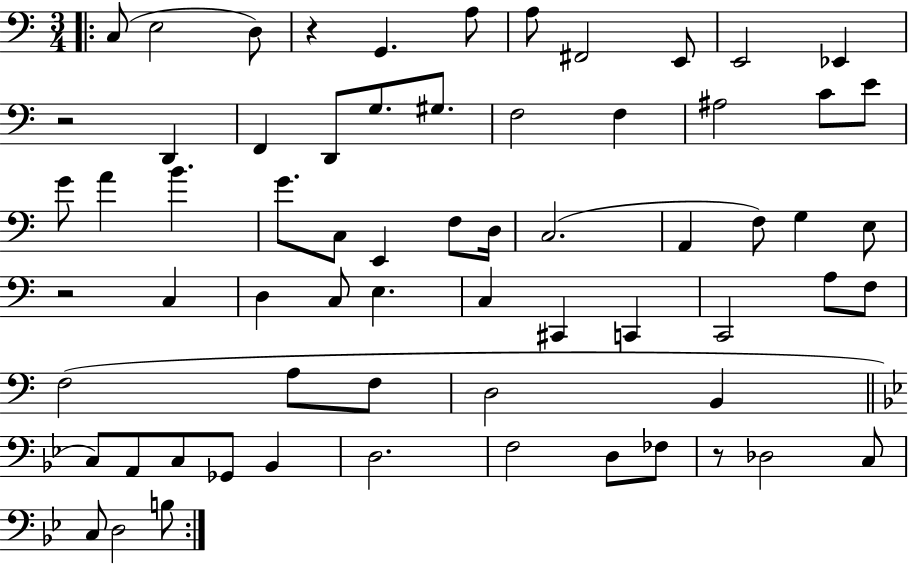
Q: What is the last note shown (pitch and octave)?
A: B3